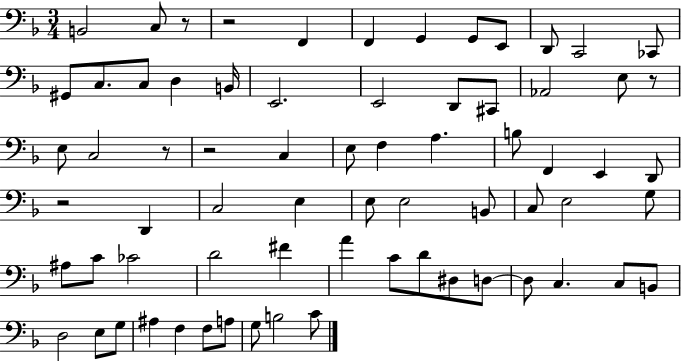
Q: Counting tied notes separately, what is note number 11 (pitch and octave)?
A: G#2